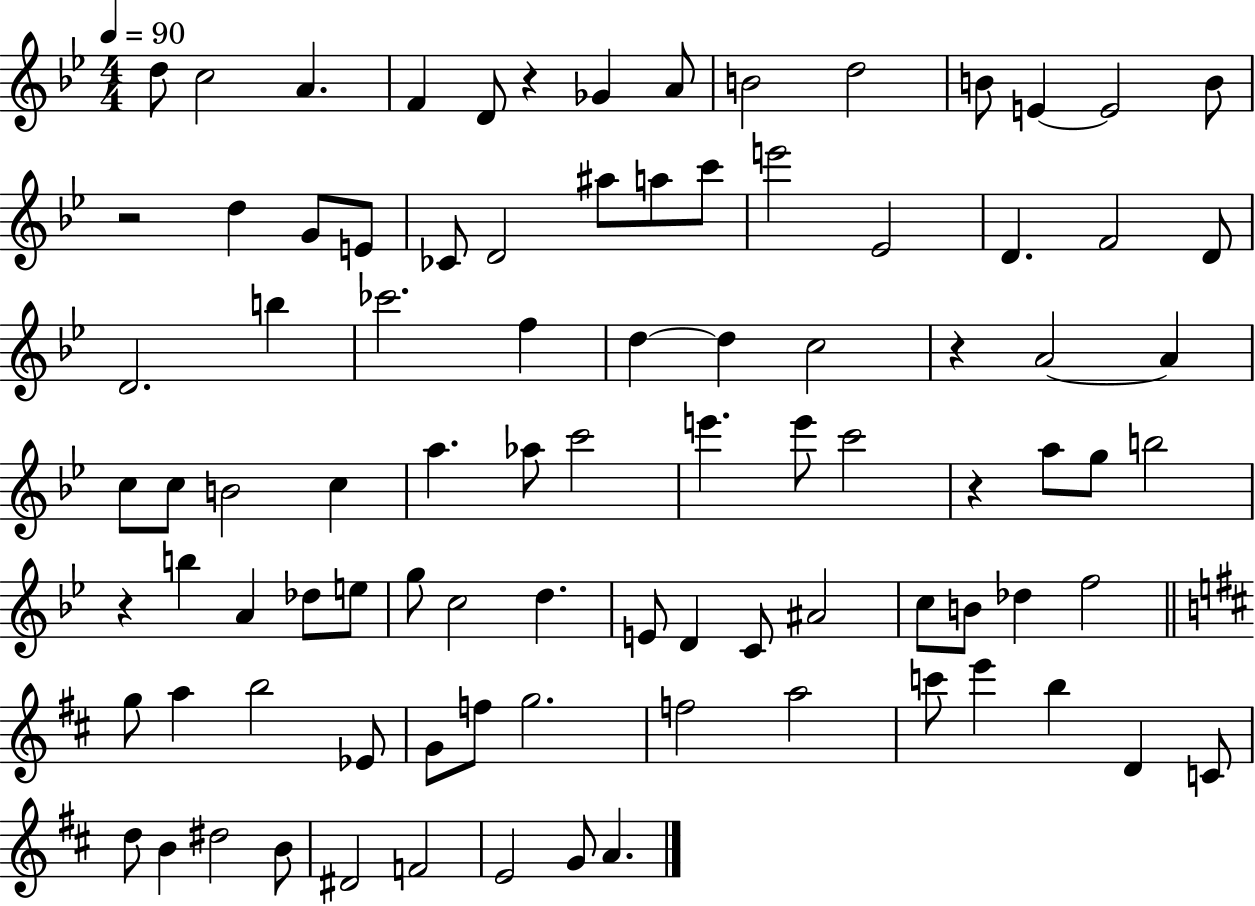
{
  \clef treble
  \numericTimeSignature
  \time 4/4
  \key bes \major
  \tempo 4 = 90
  d''8 c''2 a'4. | f'4 d'8 r4 ges'4 a'8 | b'2 d''2 | b'8 e'4~ e'2 b'8 | \break r2 d''4 g'8 e'8 | ces'8 d'2 ais''8 a''8 c'''8 | e'''2 ees'2 | d'4. f'2 d'8 | \break d'2. b''4 | ces'''2. f''4 | d''4~ d''4 c''2 | r4 a'2~ a'4 | \break c''8 c''8 b'2 c''4 | a''4. aes''8 c'''2 | e'''4. e'''8 c'''2 | r4 a''8 g''8 b''2 | \break r4 b''4 a'4 des''8 e''8 | g''8 c''2 d''4. | e'8 d'4 c'8 ais'2 | c''8 b'8 des''4 f''2 | \break \bar "||" \break \key d \major g''8 a''4 b''2 ees'8 | g'8 f''8 g''2. | f''2 a''2 | c'''8 e'''4 b''4 d'4 c'8 | \break d''8 b'4 dis''2 b'8 | dis'2 f'2 | e'2 g'8 a'4. | \bar "|."
}